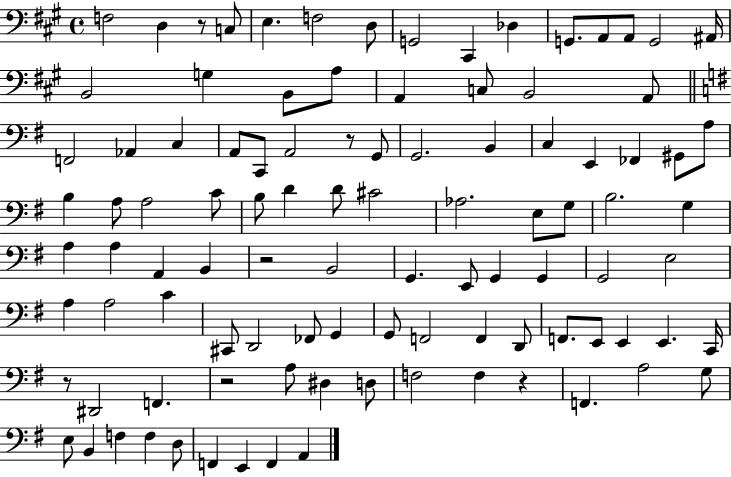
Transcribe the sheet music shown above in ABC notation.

X:1
T:
M:C
L:1/8
K:A clef=bass
=F,4 D,2 z =C, | E,3 =F,4 D, | =G,,4 C,,2 _D,2 | =G,,3/2 A,, A,, =G,,4 ^A,,/2 |
B,,4 =G,2 B,, A, | A,,2 =C, B,,4 A,, ||
K:Em clef=bass
=F,,4 _A,,2 C,2 | A,, C,, A,,4 z G,, | G,,6 B,,2 | C,2 E,,2 _F,,2 ^G,, A, |
B,2 A, A,4 C | B, D2 D ^C4 | _A,6 E, G, | B,6 G,2 |
A,2 A,2 A,,2 B,,2 | z4 B,,4 | G,,3 E,, G,,2 G,,2 | G,,4 E,4 |
A,2 A,4 C2 | ^C,, D,,4 _F,, G,,2 | G,, =F,,4 =F,,2 D,, | =F,,3/2 E,, E,,2 E,,3 C,,/2 |
z ^D,,4 =F,,3 | z4 A, ^D,2 =D, | =F,4 =F,2 z2 | =F,,3 A,4 G, |
E, B,,2 =F,2 =F,2 D, | =F,,2 E,,2 =F,,2 A,,2 |]